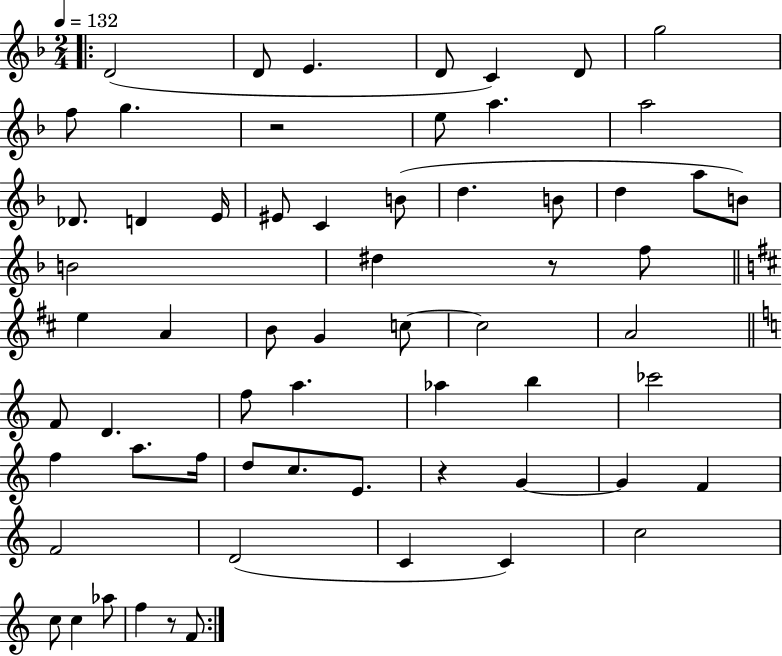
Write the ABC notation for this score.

X:1
T:
M:2/4
L:1/8
Q:1/4=132
K:F
|: (D4 | D E3 | D C2) D | g4 |
f g3 | z4 | e a3 | a4 |
_D3/2 =D2 E/2 | ^E C2 (=B | d3 =B | d2 a =B) |
=B4 | ^d2 z f ||
K:D
e2 A2 | B G2 =c- | =c4 | A4 ||
K:Am
F D3 | f a3 | _a2 b2 | _c'4 |
f2 a3/2 f/2 | d c3/2 E3/2 | z2 G2- | G2 F2 |
F4 | (D4 | C2 C2) | c4 |
c c2 _a | f2 z F :|